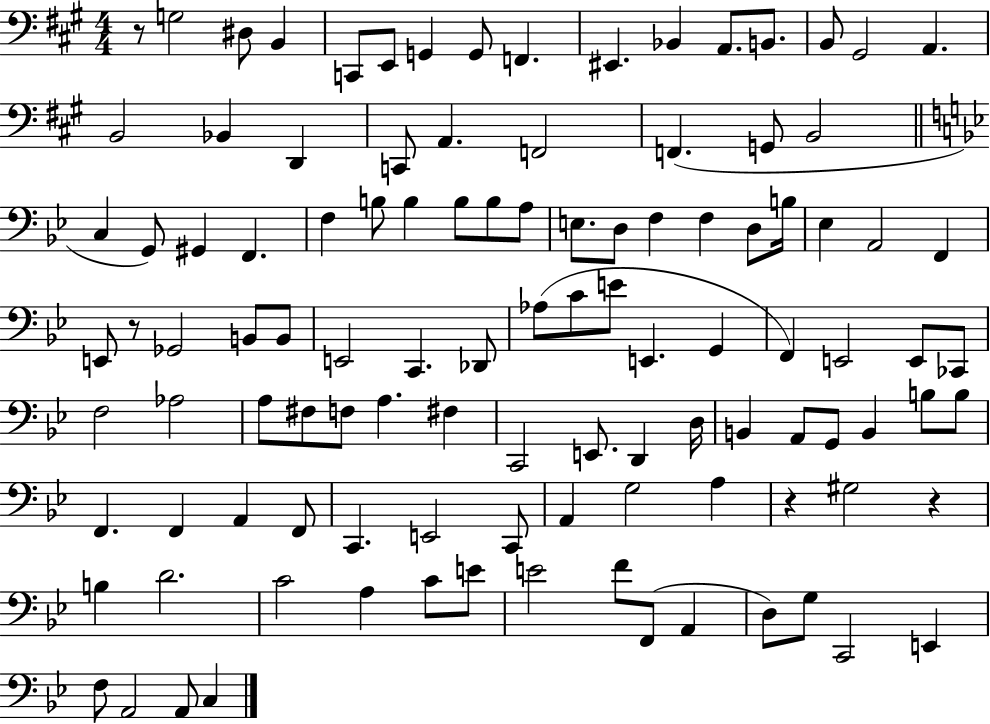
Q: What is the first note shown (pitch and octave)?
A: G3